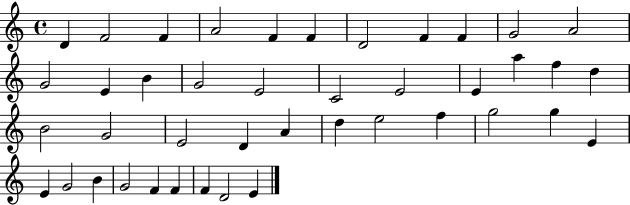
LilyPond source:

{
  \clef treble
  \time 4/4
  \defaultTimeSignature
  \key c \major
  d'4 f'2 f'4 | a'2 f'4 f'4 | d'2 f'4 f'4 | g'2 a'2 | \break g'2 e'4 b'4 | g'2 e'2 | c'2 e'2 | e'4 a''4 f''4 d''4 | \break b'2 g'2 | e'2 d'4 a'4 | d''4 e''2 f''4 | g''2 g''4 e'4 | \break e'4 g'2 b'4 | g'2 f'4 f'4 | f'4 d'2 e'4 | \bar "|."
}